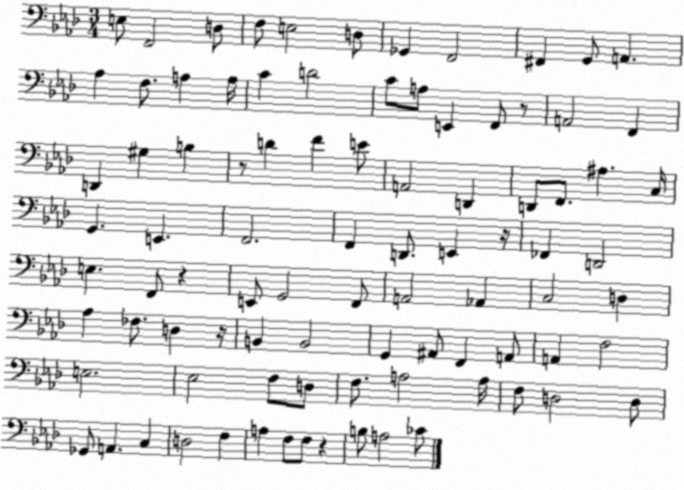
X:1
T:
M:3/4
L:1/8
K:Ab clef=bass
=E, F,,4 =D, | F, =E,4 =D, | _G,,2 F,,4 | ^F,,2 G,, =A,,3 |
A,2 F,3/2 =A,2 =A,/2 | C2 =D4 | C =A, =E,,2 F,, z | =A,,4 F,,2 |
=D,,2 ^G,2 =B,2 | z =D2 F2 =E | =A,,4 =D,,2 | =D,, F,,3/2 ^A,3 C,/2 |
G,,3 =E,,3 | F,,6 | F,,2 =D,,3/2 =E,,2 z/2 | _F,,2 =D,,4 |
=E,3 F,, z2 | =E,, G,,4 F,, | =A,,4 _A,,2 | C,4 =D,2 |
A,2 _F,3/2 =D,2 z/2 | =B,,2 =B,,4 | G,,2 ^A,, F,,2 =A,, | =A,,2 F,4 |
=E,6 | E,4 F, =D, | F,3/2 =A,4 =A,/2 | F, =D,4 =D, |
_G,, =A,,3 C,2 | =D,4 F,2 | =A,2 F, F, z2 | =B, =A,4 _C |]